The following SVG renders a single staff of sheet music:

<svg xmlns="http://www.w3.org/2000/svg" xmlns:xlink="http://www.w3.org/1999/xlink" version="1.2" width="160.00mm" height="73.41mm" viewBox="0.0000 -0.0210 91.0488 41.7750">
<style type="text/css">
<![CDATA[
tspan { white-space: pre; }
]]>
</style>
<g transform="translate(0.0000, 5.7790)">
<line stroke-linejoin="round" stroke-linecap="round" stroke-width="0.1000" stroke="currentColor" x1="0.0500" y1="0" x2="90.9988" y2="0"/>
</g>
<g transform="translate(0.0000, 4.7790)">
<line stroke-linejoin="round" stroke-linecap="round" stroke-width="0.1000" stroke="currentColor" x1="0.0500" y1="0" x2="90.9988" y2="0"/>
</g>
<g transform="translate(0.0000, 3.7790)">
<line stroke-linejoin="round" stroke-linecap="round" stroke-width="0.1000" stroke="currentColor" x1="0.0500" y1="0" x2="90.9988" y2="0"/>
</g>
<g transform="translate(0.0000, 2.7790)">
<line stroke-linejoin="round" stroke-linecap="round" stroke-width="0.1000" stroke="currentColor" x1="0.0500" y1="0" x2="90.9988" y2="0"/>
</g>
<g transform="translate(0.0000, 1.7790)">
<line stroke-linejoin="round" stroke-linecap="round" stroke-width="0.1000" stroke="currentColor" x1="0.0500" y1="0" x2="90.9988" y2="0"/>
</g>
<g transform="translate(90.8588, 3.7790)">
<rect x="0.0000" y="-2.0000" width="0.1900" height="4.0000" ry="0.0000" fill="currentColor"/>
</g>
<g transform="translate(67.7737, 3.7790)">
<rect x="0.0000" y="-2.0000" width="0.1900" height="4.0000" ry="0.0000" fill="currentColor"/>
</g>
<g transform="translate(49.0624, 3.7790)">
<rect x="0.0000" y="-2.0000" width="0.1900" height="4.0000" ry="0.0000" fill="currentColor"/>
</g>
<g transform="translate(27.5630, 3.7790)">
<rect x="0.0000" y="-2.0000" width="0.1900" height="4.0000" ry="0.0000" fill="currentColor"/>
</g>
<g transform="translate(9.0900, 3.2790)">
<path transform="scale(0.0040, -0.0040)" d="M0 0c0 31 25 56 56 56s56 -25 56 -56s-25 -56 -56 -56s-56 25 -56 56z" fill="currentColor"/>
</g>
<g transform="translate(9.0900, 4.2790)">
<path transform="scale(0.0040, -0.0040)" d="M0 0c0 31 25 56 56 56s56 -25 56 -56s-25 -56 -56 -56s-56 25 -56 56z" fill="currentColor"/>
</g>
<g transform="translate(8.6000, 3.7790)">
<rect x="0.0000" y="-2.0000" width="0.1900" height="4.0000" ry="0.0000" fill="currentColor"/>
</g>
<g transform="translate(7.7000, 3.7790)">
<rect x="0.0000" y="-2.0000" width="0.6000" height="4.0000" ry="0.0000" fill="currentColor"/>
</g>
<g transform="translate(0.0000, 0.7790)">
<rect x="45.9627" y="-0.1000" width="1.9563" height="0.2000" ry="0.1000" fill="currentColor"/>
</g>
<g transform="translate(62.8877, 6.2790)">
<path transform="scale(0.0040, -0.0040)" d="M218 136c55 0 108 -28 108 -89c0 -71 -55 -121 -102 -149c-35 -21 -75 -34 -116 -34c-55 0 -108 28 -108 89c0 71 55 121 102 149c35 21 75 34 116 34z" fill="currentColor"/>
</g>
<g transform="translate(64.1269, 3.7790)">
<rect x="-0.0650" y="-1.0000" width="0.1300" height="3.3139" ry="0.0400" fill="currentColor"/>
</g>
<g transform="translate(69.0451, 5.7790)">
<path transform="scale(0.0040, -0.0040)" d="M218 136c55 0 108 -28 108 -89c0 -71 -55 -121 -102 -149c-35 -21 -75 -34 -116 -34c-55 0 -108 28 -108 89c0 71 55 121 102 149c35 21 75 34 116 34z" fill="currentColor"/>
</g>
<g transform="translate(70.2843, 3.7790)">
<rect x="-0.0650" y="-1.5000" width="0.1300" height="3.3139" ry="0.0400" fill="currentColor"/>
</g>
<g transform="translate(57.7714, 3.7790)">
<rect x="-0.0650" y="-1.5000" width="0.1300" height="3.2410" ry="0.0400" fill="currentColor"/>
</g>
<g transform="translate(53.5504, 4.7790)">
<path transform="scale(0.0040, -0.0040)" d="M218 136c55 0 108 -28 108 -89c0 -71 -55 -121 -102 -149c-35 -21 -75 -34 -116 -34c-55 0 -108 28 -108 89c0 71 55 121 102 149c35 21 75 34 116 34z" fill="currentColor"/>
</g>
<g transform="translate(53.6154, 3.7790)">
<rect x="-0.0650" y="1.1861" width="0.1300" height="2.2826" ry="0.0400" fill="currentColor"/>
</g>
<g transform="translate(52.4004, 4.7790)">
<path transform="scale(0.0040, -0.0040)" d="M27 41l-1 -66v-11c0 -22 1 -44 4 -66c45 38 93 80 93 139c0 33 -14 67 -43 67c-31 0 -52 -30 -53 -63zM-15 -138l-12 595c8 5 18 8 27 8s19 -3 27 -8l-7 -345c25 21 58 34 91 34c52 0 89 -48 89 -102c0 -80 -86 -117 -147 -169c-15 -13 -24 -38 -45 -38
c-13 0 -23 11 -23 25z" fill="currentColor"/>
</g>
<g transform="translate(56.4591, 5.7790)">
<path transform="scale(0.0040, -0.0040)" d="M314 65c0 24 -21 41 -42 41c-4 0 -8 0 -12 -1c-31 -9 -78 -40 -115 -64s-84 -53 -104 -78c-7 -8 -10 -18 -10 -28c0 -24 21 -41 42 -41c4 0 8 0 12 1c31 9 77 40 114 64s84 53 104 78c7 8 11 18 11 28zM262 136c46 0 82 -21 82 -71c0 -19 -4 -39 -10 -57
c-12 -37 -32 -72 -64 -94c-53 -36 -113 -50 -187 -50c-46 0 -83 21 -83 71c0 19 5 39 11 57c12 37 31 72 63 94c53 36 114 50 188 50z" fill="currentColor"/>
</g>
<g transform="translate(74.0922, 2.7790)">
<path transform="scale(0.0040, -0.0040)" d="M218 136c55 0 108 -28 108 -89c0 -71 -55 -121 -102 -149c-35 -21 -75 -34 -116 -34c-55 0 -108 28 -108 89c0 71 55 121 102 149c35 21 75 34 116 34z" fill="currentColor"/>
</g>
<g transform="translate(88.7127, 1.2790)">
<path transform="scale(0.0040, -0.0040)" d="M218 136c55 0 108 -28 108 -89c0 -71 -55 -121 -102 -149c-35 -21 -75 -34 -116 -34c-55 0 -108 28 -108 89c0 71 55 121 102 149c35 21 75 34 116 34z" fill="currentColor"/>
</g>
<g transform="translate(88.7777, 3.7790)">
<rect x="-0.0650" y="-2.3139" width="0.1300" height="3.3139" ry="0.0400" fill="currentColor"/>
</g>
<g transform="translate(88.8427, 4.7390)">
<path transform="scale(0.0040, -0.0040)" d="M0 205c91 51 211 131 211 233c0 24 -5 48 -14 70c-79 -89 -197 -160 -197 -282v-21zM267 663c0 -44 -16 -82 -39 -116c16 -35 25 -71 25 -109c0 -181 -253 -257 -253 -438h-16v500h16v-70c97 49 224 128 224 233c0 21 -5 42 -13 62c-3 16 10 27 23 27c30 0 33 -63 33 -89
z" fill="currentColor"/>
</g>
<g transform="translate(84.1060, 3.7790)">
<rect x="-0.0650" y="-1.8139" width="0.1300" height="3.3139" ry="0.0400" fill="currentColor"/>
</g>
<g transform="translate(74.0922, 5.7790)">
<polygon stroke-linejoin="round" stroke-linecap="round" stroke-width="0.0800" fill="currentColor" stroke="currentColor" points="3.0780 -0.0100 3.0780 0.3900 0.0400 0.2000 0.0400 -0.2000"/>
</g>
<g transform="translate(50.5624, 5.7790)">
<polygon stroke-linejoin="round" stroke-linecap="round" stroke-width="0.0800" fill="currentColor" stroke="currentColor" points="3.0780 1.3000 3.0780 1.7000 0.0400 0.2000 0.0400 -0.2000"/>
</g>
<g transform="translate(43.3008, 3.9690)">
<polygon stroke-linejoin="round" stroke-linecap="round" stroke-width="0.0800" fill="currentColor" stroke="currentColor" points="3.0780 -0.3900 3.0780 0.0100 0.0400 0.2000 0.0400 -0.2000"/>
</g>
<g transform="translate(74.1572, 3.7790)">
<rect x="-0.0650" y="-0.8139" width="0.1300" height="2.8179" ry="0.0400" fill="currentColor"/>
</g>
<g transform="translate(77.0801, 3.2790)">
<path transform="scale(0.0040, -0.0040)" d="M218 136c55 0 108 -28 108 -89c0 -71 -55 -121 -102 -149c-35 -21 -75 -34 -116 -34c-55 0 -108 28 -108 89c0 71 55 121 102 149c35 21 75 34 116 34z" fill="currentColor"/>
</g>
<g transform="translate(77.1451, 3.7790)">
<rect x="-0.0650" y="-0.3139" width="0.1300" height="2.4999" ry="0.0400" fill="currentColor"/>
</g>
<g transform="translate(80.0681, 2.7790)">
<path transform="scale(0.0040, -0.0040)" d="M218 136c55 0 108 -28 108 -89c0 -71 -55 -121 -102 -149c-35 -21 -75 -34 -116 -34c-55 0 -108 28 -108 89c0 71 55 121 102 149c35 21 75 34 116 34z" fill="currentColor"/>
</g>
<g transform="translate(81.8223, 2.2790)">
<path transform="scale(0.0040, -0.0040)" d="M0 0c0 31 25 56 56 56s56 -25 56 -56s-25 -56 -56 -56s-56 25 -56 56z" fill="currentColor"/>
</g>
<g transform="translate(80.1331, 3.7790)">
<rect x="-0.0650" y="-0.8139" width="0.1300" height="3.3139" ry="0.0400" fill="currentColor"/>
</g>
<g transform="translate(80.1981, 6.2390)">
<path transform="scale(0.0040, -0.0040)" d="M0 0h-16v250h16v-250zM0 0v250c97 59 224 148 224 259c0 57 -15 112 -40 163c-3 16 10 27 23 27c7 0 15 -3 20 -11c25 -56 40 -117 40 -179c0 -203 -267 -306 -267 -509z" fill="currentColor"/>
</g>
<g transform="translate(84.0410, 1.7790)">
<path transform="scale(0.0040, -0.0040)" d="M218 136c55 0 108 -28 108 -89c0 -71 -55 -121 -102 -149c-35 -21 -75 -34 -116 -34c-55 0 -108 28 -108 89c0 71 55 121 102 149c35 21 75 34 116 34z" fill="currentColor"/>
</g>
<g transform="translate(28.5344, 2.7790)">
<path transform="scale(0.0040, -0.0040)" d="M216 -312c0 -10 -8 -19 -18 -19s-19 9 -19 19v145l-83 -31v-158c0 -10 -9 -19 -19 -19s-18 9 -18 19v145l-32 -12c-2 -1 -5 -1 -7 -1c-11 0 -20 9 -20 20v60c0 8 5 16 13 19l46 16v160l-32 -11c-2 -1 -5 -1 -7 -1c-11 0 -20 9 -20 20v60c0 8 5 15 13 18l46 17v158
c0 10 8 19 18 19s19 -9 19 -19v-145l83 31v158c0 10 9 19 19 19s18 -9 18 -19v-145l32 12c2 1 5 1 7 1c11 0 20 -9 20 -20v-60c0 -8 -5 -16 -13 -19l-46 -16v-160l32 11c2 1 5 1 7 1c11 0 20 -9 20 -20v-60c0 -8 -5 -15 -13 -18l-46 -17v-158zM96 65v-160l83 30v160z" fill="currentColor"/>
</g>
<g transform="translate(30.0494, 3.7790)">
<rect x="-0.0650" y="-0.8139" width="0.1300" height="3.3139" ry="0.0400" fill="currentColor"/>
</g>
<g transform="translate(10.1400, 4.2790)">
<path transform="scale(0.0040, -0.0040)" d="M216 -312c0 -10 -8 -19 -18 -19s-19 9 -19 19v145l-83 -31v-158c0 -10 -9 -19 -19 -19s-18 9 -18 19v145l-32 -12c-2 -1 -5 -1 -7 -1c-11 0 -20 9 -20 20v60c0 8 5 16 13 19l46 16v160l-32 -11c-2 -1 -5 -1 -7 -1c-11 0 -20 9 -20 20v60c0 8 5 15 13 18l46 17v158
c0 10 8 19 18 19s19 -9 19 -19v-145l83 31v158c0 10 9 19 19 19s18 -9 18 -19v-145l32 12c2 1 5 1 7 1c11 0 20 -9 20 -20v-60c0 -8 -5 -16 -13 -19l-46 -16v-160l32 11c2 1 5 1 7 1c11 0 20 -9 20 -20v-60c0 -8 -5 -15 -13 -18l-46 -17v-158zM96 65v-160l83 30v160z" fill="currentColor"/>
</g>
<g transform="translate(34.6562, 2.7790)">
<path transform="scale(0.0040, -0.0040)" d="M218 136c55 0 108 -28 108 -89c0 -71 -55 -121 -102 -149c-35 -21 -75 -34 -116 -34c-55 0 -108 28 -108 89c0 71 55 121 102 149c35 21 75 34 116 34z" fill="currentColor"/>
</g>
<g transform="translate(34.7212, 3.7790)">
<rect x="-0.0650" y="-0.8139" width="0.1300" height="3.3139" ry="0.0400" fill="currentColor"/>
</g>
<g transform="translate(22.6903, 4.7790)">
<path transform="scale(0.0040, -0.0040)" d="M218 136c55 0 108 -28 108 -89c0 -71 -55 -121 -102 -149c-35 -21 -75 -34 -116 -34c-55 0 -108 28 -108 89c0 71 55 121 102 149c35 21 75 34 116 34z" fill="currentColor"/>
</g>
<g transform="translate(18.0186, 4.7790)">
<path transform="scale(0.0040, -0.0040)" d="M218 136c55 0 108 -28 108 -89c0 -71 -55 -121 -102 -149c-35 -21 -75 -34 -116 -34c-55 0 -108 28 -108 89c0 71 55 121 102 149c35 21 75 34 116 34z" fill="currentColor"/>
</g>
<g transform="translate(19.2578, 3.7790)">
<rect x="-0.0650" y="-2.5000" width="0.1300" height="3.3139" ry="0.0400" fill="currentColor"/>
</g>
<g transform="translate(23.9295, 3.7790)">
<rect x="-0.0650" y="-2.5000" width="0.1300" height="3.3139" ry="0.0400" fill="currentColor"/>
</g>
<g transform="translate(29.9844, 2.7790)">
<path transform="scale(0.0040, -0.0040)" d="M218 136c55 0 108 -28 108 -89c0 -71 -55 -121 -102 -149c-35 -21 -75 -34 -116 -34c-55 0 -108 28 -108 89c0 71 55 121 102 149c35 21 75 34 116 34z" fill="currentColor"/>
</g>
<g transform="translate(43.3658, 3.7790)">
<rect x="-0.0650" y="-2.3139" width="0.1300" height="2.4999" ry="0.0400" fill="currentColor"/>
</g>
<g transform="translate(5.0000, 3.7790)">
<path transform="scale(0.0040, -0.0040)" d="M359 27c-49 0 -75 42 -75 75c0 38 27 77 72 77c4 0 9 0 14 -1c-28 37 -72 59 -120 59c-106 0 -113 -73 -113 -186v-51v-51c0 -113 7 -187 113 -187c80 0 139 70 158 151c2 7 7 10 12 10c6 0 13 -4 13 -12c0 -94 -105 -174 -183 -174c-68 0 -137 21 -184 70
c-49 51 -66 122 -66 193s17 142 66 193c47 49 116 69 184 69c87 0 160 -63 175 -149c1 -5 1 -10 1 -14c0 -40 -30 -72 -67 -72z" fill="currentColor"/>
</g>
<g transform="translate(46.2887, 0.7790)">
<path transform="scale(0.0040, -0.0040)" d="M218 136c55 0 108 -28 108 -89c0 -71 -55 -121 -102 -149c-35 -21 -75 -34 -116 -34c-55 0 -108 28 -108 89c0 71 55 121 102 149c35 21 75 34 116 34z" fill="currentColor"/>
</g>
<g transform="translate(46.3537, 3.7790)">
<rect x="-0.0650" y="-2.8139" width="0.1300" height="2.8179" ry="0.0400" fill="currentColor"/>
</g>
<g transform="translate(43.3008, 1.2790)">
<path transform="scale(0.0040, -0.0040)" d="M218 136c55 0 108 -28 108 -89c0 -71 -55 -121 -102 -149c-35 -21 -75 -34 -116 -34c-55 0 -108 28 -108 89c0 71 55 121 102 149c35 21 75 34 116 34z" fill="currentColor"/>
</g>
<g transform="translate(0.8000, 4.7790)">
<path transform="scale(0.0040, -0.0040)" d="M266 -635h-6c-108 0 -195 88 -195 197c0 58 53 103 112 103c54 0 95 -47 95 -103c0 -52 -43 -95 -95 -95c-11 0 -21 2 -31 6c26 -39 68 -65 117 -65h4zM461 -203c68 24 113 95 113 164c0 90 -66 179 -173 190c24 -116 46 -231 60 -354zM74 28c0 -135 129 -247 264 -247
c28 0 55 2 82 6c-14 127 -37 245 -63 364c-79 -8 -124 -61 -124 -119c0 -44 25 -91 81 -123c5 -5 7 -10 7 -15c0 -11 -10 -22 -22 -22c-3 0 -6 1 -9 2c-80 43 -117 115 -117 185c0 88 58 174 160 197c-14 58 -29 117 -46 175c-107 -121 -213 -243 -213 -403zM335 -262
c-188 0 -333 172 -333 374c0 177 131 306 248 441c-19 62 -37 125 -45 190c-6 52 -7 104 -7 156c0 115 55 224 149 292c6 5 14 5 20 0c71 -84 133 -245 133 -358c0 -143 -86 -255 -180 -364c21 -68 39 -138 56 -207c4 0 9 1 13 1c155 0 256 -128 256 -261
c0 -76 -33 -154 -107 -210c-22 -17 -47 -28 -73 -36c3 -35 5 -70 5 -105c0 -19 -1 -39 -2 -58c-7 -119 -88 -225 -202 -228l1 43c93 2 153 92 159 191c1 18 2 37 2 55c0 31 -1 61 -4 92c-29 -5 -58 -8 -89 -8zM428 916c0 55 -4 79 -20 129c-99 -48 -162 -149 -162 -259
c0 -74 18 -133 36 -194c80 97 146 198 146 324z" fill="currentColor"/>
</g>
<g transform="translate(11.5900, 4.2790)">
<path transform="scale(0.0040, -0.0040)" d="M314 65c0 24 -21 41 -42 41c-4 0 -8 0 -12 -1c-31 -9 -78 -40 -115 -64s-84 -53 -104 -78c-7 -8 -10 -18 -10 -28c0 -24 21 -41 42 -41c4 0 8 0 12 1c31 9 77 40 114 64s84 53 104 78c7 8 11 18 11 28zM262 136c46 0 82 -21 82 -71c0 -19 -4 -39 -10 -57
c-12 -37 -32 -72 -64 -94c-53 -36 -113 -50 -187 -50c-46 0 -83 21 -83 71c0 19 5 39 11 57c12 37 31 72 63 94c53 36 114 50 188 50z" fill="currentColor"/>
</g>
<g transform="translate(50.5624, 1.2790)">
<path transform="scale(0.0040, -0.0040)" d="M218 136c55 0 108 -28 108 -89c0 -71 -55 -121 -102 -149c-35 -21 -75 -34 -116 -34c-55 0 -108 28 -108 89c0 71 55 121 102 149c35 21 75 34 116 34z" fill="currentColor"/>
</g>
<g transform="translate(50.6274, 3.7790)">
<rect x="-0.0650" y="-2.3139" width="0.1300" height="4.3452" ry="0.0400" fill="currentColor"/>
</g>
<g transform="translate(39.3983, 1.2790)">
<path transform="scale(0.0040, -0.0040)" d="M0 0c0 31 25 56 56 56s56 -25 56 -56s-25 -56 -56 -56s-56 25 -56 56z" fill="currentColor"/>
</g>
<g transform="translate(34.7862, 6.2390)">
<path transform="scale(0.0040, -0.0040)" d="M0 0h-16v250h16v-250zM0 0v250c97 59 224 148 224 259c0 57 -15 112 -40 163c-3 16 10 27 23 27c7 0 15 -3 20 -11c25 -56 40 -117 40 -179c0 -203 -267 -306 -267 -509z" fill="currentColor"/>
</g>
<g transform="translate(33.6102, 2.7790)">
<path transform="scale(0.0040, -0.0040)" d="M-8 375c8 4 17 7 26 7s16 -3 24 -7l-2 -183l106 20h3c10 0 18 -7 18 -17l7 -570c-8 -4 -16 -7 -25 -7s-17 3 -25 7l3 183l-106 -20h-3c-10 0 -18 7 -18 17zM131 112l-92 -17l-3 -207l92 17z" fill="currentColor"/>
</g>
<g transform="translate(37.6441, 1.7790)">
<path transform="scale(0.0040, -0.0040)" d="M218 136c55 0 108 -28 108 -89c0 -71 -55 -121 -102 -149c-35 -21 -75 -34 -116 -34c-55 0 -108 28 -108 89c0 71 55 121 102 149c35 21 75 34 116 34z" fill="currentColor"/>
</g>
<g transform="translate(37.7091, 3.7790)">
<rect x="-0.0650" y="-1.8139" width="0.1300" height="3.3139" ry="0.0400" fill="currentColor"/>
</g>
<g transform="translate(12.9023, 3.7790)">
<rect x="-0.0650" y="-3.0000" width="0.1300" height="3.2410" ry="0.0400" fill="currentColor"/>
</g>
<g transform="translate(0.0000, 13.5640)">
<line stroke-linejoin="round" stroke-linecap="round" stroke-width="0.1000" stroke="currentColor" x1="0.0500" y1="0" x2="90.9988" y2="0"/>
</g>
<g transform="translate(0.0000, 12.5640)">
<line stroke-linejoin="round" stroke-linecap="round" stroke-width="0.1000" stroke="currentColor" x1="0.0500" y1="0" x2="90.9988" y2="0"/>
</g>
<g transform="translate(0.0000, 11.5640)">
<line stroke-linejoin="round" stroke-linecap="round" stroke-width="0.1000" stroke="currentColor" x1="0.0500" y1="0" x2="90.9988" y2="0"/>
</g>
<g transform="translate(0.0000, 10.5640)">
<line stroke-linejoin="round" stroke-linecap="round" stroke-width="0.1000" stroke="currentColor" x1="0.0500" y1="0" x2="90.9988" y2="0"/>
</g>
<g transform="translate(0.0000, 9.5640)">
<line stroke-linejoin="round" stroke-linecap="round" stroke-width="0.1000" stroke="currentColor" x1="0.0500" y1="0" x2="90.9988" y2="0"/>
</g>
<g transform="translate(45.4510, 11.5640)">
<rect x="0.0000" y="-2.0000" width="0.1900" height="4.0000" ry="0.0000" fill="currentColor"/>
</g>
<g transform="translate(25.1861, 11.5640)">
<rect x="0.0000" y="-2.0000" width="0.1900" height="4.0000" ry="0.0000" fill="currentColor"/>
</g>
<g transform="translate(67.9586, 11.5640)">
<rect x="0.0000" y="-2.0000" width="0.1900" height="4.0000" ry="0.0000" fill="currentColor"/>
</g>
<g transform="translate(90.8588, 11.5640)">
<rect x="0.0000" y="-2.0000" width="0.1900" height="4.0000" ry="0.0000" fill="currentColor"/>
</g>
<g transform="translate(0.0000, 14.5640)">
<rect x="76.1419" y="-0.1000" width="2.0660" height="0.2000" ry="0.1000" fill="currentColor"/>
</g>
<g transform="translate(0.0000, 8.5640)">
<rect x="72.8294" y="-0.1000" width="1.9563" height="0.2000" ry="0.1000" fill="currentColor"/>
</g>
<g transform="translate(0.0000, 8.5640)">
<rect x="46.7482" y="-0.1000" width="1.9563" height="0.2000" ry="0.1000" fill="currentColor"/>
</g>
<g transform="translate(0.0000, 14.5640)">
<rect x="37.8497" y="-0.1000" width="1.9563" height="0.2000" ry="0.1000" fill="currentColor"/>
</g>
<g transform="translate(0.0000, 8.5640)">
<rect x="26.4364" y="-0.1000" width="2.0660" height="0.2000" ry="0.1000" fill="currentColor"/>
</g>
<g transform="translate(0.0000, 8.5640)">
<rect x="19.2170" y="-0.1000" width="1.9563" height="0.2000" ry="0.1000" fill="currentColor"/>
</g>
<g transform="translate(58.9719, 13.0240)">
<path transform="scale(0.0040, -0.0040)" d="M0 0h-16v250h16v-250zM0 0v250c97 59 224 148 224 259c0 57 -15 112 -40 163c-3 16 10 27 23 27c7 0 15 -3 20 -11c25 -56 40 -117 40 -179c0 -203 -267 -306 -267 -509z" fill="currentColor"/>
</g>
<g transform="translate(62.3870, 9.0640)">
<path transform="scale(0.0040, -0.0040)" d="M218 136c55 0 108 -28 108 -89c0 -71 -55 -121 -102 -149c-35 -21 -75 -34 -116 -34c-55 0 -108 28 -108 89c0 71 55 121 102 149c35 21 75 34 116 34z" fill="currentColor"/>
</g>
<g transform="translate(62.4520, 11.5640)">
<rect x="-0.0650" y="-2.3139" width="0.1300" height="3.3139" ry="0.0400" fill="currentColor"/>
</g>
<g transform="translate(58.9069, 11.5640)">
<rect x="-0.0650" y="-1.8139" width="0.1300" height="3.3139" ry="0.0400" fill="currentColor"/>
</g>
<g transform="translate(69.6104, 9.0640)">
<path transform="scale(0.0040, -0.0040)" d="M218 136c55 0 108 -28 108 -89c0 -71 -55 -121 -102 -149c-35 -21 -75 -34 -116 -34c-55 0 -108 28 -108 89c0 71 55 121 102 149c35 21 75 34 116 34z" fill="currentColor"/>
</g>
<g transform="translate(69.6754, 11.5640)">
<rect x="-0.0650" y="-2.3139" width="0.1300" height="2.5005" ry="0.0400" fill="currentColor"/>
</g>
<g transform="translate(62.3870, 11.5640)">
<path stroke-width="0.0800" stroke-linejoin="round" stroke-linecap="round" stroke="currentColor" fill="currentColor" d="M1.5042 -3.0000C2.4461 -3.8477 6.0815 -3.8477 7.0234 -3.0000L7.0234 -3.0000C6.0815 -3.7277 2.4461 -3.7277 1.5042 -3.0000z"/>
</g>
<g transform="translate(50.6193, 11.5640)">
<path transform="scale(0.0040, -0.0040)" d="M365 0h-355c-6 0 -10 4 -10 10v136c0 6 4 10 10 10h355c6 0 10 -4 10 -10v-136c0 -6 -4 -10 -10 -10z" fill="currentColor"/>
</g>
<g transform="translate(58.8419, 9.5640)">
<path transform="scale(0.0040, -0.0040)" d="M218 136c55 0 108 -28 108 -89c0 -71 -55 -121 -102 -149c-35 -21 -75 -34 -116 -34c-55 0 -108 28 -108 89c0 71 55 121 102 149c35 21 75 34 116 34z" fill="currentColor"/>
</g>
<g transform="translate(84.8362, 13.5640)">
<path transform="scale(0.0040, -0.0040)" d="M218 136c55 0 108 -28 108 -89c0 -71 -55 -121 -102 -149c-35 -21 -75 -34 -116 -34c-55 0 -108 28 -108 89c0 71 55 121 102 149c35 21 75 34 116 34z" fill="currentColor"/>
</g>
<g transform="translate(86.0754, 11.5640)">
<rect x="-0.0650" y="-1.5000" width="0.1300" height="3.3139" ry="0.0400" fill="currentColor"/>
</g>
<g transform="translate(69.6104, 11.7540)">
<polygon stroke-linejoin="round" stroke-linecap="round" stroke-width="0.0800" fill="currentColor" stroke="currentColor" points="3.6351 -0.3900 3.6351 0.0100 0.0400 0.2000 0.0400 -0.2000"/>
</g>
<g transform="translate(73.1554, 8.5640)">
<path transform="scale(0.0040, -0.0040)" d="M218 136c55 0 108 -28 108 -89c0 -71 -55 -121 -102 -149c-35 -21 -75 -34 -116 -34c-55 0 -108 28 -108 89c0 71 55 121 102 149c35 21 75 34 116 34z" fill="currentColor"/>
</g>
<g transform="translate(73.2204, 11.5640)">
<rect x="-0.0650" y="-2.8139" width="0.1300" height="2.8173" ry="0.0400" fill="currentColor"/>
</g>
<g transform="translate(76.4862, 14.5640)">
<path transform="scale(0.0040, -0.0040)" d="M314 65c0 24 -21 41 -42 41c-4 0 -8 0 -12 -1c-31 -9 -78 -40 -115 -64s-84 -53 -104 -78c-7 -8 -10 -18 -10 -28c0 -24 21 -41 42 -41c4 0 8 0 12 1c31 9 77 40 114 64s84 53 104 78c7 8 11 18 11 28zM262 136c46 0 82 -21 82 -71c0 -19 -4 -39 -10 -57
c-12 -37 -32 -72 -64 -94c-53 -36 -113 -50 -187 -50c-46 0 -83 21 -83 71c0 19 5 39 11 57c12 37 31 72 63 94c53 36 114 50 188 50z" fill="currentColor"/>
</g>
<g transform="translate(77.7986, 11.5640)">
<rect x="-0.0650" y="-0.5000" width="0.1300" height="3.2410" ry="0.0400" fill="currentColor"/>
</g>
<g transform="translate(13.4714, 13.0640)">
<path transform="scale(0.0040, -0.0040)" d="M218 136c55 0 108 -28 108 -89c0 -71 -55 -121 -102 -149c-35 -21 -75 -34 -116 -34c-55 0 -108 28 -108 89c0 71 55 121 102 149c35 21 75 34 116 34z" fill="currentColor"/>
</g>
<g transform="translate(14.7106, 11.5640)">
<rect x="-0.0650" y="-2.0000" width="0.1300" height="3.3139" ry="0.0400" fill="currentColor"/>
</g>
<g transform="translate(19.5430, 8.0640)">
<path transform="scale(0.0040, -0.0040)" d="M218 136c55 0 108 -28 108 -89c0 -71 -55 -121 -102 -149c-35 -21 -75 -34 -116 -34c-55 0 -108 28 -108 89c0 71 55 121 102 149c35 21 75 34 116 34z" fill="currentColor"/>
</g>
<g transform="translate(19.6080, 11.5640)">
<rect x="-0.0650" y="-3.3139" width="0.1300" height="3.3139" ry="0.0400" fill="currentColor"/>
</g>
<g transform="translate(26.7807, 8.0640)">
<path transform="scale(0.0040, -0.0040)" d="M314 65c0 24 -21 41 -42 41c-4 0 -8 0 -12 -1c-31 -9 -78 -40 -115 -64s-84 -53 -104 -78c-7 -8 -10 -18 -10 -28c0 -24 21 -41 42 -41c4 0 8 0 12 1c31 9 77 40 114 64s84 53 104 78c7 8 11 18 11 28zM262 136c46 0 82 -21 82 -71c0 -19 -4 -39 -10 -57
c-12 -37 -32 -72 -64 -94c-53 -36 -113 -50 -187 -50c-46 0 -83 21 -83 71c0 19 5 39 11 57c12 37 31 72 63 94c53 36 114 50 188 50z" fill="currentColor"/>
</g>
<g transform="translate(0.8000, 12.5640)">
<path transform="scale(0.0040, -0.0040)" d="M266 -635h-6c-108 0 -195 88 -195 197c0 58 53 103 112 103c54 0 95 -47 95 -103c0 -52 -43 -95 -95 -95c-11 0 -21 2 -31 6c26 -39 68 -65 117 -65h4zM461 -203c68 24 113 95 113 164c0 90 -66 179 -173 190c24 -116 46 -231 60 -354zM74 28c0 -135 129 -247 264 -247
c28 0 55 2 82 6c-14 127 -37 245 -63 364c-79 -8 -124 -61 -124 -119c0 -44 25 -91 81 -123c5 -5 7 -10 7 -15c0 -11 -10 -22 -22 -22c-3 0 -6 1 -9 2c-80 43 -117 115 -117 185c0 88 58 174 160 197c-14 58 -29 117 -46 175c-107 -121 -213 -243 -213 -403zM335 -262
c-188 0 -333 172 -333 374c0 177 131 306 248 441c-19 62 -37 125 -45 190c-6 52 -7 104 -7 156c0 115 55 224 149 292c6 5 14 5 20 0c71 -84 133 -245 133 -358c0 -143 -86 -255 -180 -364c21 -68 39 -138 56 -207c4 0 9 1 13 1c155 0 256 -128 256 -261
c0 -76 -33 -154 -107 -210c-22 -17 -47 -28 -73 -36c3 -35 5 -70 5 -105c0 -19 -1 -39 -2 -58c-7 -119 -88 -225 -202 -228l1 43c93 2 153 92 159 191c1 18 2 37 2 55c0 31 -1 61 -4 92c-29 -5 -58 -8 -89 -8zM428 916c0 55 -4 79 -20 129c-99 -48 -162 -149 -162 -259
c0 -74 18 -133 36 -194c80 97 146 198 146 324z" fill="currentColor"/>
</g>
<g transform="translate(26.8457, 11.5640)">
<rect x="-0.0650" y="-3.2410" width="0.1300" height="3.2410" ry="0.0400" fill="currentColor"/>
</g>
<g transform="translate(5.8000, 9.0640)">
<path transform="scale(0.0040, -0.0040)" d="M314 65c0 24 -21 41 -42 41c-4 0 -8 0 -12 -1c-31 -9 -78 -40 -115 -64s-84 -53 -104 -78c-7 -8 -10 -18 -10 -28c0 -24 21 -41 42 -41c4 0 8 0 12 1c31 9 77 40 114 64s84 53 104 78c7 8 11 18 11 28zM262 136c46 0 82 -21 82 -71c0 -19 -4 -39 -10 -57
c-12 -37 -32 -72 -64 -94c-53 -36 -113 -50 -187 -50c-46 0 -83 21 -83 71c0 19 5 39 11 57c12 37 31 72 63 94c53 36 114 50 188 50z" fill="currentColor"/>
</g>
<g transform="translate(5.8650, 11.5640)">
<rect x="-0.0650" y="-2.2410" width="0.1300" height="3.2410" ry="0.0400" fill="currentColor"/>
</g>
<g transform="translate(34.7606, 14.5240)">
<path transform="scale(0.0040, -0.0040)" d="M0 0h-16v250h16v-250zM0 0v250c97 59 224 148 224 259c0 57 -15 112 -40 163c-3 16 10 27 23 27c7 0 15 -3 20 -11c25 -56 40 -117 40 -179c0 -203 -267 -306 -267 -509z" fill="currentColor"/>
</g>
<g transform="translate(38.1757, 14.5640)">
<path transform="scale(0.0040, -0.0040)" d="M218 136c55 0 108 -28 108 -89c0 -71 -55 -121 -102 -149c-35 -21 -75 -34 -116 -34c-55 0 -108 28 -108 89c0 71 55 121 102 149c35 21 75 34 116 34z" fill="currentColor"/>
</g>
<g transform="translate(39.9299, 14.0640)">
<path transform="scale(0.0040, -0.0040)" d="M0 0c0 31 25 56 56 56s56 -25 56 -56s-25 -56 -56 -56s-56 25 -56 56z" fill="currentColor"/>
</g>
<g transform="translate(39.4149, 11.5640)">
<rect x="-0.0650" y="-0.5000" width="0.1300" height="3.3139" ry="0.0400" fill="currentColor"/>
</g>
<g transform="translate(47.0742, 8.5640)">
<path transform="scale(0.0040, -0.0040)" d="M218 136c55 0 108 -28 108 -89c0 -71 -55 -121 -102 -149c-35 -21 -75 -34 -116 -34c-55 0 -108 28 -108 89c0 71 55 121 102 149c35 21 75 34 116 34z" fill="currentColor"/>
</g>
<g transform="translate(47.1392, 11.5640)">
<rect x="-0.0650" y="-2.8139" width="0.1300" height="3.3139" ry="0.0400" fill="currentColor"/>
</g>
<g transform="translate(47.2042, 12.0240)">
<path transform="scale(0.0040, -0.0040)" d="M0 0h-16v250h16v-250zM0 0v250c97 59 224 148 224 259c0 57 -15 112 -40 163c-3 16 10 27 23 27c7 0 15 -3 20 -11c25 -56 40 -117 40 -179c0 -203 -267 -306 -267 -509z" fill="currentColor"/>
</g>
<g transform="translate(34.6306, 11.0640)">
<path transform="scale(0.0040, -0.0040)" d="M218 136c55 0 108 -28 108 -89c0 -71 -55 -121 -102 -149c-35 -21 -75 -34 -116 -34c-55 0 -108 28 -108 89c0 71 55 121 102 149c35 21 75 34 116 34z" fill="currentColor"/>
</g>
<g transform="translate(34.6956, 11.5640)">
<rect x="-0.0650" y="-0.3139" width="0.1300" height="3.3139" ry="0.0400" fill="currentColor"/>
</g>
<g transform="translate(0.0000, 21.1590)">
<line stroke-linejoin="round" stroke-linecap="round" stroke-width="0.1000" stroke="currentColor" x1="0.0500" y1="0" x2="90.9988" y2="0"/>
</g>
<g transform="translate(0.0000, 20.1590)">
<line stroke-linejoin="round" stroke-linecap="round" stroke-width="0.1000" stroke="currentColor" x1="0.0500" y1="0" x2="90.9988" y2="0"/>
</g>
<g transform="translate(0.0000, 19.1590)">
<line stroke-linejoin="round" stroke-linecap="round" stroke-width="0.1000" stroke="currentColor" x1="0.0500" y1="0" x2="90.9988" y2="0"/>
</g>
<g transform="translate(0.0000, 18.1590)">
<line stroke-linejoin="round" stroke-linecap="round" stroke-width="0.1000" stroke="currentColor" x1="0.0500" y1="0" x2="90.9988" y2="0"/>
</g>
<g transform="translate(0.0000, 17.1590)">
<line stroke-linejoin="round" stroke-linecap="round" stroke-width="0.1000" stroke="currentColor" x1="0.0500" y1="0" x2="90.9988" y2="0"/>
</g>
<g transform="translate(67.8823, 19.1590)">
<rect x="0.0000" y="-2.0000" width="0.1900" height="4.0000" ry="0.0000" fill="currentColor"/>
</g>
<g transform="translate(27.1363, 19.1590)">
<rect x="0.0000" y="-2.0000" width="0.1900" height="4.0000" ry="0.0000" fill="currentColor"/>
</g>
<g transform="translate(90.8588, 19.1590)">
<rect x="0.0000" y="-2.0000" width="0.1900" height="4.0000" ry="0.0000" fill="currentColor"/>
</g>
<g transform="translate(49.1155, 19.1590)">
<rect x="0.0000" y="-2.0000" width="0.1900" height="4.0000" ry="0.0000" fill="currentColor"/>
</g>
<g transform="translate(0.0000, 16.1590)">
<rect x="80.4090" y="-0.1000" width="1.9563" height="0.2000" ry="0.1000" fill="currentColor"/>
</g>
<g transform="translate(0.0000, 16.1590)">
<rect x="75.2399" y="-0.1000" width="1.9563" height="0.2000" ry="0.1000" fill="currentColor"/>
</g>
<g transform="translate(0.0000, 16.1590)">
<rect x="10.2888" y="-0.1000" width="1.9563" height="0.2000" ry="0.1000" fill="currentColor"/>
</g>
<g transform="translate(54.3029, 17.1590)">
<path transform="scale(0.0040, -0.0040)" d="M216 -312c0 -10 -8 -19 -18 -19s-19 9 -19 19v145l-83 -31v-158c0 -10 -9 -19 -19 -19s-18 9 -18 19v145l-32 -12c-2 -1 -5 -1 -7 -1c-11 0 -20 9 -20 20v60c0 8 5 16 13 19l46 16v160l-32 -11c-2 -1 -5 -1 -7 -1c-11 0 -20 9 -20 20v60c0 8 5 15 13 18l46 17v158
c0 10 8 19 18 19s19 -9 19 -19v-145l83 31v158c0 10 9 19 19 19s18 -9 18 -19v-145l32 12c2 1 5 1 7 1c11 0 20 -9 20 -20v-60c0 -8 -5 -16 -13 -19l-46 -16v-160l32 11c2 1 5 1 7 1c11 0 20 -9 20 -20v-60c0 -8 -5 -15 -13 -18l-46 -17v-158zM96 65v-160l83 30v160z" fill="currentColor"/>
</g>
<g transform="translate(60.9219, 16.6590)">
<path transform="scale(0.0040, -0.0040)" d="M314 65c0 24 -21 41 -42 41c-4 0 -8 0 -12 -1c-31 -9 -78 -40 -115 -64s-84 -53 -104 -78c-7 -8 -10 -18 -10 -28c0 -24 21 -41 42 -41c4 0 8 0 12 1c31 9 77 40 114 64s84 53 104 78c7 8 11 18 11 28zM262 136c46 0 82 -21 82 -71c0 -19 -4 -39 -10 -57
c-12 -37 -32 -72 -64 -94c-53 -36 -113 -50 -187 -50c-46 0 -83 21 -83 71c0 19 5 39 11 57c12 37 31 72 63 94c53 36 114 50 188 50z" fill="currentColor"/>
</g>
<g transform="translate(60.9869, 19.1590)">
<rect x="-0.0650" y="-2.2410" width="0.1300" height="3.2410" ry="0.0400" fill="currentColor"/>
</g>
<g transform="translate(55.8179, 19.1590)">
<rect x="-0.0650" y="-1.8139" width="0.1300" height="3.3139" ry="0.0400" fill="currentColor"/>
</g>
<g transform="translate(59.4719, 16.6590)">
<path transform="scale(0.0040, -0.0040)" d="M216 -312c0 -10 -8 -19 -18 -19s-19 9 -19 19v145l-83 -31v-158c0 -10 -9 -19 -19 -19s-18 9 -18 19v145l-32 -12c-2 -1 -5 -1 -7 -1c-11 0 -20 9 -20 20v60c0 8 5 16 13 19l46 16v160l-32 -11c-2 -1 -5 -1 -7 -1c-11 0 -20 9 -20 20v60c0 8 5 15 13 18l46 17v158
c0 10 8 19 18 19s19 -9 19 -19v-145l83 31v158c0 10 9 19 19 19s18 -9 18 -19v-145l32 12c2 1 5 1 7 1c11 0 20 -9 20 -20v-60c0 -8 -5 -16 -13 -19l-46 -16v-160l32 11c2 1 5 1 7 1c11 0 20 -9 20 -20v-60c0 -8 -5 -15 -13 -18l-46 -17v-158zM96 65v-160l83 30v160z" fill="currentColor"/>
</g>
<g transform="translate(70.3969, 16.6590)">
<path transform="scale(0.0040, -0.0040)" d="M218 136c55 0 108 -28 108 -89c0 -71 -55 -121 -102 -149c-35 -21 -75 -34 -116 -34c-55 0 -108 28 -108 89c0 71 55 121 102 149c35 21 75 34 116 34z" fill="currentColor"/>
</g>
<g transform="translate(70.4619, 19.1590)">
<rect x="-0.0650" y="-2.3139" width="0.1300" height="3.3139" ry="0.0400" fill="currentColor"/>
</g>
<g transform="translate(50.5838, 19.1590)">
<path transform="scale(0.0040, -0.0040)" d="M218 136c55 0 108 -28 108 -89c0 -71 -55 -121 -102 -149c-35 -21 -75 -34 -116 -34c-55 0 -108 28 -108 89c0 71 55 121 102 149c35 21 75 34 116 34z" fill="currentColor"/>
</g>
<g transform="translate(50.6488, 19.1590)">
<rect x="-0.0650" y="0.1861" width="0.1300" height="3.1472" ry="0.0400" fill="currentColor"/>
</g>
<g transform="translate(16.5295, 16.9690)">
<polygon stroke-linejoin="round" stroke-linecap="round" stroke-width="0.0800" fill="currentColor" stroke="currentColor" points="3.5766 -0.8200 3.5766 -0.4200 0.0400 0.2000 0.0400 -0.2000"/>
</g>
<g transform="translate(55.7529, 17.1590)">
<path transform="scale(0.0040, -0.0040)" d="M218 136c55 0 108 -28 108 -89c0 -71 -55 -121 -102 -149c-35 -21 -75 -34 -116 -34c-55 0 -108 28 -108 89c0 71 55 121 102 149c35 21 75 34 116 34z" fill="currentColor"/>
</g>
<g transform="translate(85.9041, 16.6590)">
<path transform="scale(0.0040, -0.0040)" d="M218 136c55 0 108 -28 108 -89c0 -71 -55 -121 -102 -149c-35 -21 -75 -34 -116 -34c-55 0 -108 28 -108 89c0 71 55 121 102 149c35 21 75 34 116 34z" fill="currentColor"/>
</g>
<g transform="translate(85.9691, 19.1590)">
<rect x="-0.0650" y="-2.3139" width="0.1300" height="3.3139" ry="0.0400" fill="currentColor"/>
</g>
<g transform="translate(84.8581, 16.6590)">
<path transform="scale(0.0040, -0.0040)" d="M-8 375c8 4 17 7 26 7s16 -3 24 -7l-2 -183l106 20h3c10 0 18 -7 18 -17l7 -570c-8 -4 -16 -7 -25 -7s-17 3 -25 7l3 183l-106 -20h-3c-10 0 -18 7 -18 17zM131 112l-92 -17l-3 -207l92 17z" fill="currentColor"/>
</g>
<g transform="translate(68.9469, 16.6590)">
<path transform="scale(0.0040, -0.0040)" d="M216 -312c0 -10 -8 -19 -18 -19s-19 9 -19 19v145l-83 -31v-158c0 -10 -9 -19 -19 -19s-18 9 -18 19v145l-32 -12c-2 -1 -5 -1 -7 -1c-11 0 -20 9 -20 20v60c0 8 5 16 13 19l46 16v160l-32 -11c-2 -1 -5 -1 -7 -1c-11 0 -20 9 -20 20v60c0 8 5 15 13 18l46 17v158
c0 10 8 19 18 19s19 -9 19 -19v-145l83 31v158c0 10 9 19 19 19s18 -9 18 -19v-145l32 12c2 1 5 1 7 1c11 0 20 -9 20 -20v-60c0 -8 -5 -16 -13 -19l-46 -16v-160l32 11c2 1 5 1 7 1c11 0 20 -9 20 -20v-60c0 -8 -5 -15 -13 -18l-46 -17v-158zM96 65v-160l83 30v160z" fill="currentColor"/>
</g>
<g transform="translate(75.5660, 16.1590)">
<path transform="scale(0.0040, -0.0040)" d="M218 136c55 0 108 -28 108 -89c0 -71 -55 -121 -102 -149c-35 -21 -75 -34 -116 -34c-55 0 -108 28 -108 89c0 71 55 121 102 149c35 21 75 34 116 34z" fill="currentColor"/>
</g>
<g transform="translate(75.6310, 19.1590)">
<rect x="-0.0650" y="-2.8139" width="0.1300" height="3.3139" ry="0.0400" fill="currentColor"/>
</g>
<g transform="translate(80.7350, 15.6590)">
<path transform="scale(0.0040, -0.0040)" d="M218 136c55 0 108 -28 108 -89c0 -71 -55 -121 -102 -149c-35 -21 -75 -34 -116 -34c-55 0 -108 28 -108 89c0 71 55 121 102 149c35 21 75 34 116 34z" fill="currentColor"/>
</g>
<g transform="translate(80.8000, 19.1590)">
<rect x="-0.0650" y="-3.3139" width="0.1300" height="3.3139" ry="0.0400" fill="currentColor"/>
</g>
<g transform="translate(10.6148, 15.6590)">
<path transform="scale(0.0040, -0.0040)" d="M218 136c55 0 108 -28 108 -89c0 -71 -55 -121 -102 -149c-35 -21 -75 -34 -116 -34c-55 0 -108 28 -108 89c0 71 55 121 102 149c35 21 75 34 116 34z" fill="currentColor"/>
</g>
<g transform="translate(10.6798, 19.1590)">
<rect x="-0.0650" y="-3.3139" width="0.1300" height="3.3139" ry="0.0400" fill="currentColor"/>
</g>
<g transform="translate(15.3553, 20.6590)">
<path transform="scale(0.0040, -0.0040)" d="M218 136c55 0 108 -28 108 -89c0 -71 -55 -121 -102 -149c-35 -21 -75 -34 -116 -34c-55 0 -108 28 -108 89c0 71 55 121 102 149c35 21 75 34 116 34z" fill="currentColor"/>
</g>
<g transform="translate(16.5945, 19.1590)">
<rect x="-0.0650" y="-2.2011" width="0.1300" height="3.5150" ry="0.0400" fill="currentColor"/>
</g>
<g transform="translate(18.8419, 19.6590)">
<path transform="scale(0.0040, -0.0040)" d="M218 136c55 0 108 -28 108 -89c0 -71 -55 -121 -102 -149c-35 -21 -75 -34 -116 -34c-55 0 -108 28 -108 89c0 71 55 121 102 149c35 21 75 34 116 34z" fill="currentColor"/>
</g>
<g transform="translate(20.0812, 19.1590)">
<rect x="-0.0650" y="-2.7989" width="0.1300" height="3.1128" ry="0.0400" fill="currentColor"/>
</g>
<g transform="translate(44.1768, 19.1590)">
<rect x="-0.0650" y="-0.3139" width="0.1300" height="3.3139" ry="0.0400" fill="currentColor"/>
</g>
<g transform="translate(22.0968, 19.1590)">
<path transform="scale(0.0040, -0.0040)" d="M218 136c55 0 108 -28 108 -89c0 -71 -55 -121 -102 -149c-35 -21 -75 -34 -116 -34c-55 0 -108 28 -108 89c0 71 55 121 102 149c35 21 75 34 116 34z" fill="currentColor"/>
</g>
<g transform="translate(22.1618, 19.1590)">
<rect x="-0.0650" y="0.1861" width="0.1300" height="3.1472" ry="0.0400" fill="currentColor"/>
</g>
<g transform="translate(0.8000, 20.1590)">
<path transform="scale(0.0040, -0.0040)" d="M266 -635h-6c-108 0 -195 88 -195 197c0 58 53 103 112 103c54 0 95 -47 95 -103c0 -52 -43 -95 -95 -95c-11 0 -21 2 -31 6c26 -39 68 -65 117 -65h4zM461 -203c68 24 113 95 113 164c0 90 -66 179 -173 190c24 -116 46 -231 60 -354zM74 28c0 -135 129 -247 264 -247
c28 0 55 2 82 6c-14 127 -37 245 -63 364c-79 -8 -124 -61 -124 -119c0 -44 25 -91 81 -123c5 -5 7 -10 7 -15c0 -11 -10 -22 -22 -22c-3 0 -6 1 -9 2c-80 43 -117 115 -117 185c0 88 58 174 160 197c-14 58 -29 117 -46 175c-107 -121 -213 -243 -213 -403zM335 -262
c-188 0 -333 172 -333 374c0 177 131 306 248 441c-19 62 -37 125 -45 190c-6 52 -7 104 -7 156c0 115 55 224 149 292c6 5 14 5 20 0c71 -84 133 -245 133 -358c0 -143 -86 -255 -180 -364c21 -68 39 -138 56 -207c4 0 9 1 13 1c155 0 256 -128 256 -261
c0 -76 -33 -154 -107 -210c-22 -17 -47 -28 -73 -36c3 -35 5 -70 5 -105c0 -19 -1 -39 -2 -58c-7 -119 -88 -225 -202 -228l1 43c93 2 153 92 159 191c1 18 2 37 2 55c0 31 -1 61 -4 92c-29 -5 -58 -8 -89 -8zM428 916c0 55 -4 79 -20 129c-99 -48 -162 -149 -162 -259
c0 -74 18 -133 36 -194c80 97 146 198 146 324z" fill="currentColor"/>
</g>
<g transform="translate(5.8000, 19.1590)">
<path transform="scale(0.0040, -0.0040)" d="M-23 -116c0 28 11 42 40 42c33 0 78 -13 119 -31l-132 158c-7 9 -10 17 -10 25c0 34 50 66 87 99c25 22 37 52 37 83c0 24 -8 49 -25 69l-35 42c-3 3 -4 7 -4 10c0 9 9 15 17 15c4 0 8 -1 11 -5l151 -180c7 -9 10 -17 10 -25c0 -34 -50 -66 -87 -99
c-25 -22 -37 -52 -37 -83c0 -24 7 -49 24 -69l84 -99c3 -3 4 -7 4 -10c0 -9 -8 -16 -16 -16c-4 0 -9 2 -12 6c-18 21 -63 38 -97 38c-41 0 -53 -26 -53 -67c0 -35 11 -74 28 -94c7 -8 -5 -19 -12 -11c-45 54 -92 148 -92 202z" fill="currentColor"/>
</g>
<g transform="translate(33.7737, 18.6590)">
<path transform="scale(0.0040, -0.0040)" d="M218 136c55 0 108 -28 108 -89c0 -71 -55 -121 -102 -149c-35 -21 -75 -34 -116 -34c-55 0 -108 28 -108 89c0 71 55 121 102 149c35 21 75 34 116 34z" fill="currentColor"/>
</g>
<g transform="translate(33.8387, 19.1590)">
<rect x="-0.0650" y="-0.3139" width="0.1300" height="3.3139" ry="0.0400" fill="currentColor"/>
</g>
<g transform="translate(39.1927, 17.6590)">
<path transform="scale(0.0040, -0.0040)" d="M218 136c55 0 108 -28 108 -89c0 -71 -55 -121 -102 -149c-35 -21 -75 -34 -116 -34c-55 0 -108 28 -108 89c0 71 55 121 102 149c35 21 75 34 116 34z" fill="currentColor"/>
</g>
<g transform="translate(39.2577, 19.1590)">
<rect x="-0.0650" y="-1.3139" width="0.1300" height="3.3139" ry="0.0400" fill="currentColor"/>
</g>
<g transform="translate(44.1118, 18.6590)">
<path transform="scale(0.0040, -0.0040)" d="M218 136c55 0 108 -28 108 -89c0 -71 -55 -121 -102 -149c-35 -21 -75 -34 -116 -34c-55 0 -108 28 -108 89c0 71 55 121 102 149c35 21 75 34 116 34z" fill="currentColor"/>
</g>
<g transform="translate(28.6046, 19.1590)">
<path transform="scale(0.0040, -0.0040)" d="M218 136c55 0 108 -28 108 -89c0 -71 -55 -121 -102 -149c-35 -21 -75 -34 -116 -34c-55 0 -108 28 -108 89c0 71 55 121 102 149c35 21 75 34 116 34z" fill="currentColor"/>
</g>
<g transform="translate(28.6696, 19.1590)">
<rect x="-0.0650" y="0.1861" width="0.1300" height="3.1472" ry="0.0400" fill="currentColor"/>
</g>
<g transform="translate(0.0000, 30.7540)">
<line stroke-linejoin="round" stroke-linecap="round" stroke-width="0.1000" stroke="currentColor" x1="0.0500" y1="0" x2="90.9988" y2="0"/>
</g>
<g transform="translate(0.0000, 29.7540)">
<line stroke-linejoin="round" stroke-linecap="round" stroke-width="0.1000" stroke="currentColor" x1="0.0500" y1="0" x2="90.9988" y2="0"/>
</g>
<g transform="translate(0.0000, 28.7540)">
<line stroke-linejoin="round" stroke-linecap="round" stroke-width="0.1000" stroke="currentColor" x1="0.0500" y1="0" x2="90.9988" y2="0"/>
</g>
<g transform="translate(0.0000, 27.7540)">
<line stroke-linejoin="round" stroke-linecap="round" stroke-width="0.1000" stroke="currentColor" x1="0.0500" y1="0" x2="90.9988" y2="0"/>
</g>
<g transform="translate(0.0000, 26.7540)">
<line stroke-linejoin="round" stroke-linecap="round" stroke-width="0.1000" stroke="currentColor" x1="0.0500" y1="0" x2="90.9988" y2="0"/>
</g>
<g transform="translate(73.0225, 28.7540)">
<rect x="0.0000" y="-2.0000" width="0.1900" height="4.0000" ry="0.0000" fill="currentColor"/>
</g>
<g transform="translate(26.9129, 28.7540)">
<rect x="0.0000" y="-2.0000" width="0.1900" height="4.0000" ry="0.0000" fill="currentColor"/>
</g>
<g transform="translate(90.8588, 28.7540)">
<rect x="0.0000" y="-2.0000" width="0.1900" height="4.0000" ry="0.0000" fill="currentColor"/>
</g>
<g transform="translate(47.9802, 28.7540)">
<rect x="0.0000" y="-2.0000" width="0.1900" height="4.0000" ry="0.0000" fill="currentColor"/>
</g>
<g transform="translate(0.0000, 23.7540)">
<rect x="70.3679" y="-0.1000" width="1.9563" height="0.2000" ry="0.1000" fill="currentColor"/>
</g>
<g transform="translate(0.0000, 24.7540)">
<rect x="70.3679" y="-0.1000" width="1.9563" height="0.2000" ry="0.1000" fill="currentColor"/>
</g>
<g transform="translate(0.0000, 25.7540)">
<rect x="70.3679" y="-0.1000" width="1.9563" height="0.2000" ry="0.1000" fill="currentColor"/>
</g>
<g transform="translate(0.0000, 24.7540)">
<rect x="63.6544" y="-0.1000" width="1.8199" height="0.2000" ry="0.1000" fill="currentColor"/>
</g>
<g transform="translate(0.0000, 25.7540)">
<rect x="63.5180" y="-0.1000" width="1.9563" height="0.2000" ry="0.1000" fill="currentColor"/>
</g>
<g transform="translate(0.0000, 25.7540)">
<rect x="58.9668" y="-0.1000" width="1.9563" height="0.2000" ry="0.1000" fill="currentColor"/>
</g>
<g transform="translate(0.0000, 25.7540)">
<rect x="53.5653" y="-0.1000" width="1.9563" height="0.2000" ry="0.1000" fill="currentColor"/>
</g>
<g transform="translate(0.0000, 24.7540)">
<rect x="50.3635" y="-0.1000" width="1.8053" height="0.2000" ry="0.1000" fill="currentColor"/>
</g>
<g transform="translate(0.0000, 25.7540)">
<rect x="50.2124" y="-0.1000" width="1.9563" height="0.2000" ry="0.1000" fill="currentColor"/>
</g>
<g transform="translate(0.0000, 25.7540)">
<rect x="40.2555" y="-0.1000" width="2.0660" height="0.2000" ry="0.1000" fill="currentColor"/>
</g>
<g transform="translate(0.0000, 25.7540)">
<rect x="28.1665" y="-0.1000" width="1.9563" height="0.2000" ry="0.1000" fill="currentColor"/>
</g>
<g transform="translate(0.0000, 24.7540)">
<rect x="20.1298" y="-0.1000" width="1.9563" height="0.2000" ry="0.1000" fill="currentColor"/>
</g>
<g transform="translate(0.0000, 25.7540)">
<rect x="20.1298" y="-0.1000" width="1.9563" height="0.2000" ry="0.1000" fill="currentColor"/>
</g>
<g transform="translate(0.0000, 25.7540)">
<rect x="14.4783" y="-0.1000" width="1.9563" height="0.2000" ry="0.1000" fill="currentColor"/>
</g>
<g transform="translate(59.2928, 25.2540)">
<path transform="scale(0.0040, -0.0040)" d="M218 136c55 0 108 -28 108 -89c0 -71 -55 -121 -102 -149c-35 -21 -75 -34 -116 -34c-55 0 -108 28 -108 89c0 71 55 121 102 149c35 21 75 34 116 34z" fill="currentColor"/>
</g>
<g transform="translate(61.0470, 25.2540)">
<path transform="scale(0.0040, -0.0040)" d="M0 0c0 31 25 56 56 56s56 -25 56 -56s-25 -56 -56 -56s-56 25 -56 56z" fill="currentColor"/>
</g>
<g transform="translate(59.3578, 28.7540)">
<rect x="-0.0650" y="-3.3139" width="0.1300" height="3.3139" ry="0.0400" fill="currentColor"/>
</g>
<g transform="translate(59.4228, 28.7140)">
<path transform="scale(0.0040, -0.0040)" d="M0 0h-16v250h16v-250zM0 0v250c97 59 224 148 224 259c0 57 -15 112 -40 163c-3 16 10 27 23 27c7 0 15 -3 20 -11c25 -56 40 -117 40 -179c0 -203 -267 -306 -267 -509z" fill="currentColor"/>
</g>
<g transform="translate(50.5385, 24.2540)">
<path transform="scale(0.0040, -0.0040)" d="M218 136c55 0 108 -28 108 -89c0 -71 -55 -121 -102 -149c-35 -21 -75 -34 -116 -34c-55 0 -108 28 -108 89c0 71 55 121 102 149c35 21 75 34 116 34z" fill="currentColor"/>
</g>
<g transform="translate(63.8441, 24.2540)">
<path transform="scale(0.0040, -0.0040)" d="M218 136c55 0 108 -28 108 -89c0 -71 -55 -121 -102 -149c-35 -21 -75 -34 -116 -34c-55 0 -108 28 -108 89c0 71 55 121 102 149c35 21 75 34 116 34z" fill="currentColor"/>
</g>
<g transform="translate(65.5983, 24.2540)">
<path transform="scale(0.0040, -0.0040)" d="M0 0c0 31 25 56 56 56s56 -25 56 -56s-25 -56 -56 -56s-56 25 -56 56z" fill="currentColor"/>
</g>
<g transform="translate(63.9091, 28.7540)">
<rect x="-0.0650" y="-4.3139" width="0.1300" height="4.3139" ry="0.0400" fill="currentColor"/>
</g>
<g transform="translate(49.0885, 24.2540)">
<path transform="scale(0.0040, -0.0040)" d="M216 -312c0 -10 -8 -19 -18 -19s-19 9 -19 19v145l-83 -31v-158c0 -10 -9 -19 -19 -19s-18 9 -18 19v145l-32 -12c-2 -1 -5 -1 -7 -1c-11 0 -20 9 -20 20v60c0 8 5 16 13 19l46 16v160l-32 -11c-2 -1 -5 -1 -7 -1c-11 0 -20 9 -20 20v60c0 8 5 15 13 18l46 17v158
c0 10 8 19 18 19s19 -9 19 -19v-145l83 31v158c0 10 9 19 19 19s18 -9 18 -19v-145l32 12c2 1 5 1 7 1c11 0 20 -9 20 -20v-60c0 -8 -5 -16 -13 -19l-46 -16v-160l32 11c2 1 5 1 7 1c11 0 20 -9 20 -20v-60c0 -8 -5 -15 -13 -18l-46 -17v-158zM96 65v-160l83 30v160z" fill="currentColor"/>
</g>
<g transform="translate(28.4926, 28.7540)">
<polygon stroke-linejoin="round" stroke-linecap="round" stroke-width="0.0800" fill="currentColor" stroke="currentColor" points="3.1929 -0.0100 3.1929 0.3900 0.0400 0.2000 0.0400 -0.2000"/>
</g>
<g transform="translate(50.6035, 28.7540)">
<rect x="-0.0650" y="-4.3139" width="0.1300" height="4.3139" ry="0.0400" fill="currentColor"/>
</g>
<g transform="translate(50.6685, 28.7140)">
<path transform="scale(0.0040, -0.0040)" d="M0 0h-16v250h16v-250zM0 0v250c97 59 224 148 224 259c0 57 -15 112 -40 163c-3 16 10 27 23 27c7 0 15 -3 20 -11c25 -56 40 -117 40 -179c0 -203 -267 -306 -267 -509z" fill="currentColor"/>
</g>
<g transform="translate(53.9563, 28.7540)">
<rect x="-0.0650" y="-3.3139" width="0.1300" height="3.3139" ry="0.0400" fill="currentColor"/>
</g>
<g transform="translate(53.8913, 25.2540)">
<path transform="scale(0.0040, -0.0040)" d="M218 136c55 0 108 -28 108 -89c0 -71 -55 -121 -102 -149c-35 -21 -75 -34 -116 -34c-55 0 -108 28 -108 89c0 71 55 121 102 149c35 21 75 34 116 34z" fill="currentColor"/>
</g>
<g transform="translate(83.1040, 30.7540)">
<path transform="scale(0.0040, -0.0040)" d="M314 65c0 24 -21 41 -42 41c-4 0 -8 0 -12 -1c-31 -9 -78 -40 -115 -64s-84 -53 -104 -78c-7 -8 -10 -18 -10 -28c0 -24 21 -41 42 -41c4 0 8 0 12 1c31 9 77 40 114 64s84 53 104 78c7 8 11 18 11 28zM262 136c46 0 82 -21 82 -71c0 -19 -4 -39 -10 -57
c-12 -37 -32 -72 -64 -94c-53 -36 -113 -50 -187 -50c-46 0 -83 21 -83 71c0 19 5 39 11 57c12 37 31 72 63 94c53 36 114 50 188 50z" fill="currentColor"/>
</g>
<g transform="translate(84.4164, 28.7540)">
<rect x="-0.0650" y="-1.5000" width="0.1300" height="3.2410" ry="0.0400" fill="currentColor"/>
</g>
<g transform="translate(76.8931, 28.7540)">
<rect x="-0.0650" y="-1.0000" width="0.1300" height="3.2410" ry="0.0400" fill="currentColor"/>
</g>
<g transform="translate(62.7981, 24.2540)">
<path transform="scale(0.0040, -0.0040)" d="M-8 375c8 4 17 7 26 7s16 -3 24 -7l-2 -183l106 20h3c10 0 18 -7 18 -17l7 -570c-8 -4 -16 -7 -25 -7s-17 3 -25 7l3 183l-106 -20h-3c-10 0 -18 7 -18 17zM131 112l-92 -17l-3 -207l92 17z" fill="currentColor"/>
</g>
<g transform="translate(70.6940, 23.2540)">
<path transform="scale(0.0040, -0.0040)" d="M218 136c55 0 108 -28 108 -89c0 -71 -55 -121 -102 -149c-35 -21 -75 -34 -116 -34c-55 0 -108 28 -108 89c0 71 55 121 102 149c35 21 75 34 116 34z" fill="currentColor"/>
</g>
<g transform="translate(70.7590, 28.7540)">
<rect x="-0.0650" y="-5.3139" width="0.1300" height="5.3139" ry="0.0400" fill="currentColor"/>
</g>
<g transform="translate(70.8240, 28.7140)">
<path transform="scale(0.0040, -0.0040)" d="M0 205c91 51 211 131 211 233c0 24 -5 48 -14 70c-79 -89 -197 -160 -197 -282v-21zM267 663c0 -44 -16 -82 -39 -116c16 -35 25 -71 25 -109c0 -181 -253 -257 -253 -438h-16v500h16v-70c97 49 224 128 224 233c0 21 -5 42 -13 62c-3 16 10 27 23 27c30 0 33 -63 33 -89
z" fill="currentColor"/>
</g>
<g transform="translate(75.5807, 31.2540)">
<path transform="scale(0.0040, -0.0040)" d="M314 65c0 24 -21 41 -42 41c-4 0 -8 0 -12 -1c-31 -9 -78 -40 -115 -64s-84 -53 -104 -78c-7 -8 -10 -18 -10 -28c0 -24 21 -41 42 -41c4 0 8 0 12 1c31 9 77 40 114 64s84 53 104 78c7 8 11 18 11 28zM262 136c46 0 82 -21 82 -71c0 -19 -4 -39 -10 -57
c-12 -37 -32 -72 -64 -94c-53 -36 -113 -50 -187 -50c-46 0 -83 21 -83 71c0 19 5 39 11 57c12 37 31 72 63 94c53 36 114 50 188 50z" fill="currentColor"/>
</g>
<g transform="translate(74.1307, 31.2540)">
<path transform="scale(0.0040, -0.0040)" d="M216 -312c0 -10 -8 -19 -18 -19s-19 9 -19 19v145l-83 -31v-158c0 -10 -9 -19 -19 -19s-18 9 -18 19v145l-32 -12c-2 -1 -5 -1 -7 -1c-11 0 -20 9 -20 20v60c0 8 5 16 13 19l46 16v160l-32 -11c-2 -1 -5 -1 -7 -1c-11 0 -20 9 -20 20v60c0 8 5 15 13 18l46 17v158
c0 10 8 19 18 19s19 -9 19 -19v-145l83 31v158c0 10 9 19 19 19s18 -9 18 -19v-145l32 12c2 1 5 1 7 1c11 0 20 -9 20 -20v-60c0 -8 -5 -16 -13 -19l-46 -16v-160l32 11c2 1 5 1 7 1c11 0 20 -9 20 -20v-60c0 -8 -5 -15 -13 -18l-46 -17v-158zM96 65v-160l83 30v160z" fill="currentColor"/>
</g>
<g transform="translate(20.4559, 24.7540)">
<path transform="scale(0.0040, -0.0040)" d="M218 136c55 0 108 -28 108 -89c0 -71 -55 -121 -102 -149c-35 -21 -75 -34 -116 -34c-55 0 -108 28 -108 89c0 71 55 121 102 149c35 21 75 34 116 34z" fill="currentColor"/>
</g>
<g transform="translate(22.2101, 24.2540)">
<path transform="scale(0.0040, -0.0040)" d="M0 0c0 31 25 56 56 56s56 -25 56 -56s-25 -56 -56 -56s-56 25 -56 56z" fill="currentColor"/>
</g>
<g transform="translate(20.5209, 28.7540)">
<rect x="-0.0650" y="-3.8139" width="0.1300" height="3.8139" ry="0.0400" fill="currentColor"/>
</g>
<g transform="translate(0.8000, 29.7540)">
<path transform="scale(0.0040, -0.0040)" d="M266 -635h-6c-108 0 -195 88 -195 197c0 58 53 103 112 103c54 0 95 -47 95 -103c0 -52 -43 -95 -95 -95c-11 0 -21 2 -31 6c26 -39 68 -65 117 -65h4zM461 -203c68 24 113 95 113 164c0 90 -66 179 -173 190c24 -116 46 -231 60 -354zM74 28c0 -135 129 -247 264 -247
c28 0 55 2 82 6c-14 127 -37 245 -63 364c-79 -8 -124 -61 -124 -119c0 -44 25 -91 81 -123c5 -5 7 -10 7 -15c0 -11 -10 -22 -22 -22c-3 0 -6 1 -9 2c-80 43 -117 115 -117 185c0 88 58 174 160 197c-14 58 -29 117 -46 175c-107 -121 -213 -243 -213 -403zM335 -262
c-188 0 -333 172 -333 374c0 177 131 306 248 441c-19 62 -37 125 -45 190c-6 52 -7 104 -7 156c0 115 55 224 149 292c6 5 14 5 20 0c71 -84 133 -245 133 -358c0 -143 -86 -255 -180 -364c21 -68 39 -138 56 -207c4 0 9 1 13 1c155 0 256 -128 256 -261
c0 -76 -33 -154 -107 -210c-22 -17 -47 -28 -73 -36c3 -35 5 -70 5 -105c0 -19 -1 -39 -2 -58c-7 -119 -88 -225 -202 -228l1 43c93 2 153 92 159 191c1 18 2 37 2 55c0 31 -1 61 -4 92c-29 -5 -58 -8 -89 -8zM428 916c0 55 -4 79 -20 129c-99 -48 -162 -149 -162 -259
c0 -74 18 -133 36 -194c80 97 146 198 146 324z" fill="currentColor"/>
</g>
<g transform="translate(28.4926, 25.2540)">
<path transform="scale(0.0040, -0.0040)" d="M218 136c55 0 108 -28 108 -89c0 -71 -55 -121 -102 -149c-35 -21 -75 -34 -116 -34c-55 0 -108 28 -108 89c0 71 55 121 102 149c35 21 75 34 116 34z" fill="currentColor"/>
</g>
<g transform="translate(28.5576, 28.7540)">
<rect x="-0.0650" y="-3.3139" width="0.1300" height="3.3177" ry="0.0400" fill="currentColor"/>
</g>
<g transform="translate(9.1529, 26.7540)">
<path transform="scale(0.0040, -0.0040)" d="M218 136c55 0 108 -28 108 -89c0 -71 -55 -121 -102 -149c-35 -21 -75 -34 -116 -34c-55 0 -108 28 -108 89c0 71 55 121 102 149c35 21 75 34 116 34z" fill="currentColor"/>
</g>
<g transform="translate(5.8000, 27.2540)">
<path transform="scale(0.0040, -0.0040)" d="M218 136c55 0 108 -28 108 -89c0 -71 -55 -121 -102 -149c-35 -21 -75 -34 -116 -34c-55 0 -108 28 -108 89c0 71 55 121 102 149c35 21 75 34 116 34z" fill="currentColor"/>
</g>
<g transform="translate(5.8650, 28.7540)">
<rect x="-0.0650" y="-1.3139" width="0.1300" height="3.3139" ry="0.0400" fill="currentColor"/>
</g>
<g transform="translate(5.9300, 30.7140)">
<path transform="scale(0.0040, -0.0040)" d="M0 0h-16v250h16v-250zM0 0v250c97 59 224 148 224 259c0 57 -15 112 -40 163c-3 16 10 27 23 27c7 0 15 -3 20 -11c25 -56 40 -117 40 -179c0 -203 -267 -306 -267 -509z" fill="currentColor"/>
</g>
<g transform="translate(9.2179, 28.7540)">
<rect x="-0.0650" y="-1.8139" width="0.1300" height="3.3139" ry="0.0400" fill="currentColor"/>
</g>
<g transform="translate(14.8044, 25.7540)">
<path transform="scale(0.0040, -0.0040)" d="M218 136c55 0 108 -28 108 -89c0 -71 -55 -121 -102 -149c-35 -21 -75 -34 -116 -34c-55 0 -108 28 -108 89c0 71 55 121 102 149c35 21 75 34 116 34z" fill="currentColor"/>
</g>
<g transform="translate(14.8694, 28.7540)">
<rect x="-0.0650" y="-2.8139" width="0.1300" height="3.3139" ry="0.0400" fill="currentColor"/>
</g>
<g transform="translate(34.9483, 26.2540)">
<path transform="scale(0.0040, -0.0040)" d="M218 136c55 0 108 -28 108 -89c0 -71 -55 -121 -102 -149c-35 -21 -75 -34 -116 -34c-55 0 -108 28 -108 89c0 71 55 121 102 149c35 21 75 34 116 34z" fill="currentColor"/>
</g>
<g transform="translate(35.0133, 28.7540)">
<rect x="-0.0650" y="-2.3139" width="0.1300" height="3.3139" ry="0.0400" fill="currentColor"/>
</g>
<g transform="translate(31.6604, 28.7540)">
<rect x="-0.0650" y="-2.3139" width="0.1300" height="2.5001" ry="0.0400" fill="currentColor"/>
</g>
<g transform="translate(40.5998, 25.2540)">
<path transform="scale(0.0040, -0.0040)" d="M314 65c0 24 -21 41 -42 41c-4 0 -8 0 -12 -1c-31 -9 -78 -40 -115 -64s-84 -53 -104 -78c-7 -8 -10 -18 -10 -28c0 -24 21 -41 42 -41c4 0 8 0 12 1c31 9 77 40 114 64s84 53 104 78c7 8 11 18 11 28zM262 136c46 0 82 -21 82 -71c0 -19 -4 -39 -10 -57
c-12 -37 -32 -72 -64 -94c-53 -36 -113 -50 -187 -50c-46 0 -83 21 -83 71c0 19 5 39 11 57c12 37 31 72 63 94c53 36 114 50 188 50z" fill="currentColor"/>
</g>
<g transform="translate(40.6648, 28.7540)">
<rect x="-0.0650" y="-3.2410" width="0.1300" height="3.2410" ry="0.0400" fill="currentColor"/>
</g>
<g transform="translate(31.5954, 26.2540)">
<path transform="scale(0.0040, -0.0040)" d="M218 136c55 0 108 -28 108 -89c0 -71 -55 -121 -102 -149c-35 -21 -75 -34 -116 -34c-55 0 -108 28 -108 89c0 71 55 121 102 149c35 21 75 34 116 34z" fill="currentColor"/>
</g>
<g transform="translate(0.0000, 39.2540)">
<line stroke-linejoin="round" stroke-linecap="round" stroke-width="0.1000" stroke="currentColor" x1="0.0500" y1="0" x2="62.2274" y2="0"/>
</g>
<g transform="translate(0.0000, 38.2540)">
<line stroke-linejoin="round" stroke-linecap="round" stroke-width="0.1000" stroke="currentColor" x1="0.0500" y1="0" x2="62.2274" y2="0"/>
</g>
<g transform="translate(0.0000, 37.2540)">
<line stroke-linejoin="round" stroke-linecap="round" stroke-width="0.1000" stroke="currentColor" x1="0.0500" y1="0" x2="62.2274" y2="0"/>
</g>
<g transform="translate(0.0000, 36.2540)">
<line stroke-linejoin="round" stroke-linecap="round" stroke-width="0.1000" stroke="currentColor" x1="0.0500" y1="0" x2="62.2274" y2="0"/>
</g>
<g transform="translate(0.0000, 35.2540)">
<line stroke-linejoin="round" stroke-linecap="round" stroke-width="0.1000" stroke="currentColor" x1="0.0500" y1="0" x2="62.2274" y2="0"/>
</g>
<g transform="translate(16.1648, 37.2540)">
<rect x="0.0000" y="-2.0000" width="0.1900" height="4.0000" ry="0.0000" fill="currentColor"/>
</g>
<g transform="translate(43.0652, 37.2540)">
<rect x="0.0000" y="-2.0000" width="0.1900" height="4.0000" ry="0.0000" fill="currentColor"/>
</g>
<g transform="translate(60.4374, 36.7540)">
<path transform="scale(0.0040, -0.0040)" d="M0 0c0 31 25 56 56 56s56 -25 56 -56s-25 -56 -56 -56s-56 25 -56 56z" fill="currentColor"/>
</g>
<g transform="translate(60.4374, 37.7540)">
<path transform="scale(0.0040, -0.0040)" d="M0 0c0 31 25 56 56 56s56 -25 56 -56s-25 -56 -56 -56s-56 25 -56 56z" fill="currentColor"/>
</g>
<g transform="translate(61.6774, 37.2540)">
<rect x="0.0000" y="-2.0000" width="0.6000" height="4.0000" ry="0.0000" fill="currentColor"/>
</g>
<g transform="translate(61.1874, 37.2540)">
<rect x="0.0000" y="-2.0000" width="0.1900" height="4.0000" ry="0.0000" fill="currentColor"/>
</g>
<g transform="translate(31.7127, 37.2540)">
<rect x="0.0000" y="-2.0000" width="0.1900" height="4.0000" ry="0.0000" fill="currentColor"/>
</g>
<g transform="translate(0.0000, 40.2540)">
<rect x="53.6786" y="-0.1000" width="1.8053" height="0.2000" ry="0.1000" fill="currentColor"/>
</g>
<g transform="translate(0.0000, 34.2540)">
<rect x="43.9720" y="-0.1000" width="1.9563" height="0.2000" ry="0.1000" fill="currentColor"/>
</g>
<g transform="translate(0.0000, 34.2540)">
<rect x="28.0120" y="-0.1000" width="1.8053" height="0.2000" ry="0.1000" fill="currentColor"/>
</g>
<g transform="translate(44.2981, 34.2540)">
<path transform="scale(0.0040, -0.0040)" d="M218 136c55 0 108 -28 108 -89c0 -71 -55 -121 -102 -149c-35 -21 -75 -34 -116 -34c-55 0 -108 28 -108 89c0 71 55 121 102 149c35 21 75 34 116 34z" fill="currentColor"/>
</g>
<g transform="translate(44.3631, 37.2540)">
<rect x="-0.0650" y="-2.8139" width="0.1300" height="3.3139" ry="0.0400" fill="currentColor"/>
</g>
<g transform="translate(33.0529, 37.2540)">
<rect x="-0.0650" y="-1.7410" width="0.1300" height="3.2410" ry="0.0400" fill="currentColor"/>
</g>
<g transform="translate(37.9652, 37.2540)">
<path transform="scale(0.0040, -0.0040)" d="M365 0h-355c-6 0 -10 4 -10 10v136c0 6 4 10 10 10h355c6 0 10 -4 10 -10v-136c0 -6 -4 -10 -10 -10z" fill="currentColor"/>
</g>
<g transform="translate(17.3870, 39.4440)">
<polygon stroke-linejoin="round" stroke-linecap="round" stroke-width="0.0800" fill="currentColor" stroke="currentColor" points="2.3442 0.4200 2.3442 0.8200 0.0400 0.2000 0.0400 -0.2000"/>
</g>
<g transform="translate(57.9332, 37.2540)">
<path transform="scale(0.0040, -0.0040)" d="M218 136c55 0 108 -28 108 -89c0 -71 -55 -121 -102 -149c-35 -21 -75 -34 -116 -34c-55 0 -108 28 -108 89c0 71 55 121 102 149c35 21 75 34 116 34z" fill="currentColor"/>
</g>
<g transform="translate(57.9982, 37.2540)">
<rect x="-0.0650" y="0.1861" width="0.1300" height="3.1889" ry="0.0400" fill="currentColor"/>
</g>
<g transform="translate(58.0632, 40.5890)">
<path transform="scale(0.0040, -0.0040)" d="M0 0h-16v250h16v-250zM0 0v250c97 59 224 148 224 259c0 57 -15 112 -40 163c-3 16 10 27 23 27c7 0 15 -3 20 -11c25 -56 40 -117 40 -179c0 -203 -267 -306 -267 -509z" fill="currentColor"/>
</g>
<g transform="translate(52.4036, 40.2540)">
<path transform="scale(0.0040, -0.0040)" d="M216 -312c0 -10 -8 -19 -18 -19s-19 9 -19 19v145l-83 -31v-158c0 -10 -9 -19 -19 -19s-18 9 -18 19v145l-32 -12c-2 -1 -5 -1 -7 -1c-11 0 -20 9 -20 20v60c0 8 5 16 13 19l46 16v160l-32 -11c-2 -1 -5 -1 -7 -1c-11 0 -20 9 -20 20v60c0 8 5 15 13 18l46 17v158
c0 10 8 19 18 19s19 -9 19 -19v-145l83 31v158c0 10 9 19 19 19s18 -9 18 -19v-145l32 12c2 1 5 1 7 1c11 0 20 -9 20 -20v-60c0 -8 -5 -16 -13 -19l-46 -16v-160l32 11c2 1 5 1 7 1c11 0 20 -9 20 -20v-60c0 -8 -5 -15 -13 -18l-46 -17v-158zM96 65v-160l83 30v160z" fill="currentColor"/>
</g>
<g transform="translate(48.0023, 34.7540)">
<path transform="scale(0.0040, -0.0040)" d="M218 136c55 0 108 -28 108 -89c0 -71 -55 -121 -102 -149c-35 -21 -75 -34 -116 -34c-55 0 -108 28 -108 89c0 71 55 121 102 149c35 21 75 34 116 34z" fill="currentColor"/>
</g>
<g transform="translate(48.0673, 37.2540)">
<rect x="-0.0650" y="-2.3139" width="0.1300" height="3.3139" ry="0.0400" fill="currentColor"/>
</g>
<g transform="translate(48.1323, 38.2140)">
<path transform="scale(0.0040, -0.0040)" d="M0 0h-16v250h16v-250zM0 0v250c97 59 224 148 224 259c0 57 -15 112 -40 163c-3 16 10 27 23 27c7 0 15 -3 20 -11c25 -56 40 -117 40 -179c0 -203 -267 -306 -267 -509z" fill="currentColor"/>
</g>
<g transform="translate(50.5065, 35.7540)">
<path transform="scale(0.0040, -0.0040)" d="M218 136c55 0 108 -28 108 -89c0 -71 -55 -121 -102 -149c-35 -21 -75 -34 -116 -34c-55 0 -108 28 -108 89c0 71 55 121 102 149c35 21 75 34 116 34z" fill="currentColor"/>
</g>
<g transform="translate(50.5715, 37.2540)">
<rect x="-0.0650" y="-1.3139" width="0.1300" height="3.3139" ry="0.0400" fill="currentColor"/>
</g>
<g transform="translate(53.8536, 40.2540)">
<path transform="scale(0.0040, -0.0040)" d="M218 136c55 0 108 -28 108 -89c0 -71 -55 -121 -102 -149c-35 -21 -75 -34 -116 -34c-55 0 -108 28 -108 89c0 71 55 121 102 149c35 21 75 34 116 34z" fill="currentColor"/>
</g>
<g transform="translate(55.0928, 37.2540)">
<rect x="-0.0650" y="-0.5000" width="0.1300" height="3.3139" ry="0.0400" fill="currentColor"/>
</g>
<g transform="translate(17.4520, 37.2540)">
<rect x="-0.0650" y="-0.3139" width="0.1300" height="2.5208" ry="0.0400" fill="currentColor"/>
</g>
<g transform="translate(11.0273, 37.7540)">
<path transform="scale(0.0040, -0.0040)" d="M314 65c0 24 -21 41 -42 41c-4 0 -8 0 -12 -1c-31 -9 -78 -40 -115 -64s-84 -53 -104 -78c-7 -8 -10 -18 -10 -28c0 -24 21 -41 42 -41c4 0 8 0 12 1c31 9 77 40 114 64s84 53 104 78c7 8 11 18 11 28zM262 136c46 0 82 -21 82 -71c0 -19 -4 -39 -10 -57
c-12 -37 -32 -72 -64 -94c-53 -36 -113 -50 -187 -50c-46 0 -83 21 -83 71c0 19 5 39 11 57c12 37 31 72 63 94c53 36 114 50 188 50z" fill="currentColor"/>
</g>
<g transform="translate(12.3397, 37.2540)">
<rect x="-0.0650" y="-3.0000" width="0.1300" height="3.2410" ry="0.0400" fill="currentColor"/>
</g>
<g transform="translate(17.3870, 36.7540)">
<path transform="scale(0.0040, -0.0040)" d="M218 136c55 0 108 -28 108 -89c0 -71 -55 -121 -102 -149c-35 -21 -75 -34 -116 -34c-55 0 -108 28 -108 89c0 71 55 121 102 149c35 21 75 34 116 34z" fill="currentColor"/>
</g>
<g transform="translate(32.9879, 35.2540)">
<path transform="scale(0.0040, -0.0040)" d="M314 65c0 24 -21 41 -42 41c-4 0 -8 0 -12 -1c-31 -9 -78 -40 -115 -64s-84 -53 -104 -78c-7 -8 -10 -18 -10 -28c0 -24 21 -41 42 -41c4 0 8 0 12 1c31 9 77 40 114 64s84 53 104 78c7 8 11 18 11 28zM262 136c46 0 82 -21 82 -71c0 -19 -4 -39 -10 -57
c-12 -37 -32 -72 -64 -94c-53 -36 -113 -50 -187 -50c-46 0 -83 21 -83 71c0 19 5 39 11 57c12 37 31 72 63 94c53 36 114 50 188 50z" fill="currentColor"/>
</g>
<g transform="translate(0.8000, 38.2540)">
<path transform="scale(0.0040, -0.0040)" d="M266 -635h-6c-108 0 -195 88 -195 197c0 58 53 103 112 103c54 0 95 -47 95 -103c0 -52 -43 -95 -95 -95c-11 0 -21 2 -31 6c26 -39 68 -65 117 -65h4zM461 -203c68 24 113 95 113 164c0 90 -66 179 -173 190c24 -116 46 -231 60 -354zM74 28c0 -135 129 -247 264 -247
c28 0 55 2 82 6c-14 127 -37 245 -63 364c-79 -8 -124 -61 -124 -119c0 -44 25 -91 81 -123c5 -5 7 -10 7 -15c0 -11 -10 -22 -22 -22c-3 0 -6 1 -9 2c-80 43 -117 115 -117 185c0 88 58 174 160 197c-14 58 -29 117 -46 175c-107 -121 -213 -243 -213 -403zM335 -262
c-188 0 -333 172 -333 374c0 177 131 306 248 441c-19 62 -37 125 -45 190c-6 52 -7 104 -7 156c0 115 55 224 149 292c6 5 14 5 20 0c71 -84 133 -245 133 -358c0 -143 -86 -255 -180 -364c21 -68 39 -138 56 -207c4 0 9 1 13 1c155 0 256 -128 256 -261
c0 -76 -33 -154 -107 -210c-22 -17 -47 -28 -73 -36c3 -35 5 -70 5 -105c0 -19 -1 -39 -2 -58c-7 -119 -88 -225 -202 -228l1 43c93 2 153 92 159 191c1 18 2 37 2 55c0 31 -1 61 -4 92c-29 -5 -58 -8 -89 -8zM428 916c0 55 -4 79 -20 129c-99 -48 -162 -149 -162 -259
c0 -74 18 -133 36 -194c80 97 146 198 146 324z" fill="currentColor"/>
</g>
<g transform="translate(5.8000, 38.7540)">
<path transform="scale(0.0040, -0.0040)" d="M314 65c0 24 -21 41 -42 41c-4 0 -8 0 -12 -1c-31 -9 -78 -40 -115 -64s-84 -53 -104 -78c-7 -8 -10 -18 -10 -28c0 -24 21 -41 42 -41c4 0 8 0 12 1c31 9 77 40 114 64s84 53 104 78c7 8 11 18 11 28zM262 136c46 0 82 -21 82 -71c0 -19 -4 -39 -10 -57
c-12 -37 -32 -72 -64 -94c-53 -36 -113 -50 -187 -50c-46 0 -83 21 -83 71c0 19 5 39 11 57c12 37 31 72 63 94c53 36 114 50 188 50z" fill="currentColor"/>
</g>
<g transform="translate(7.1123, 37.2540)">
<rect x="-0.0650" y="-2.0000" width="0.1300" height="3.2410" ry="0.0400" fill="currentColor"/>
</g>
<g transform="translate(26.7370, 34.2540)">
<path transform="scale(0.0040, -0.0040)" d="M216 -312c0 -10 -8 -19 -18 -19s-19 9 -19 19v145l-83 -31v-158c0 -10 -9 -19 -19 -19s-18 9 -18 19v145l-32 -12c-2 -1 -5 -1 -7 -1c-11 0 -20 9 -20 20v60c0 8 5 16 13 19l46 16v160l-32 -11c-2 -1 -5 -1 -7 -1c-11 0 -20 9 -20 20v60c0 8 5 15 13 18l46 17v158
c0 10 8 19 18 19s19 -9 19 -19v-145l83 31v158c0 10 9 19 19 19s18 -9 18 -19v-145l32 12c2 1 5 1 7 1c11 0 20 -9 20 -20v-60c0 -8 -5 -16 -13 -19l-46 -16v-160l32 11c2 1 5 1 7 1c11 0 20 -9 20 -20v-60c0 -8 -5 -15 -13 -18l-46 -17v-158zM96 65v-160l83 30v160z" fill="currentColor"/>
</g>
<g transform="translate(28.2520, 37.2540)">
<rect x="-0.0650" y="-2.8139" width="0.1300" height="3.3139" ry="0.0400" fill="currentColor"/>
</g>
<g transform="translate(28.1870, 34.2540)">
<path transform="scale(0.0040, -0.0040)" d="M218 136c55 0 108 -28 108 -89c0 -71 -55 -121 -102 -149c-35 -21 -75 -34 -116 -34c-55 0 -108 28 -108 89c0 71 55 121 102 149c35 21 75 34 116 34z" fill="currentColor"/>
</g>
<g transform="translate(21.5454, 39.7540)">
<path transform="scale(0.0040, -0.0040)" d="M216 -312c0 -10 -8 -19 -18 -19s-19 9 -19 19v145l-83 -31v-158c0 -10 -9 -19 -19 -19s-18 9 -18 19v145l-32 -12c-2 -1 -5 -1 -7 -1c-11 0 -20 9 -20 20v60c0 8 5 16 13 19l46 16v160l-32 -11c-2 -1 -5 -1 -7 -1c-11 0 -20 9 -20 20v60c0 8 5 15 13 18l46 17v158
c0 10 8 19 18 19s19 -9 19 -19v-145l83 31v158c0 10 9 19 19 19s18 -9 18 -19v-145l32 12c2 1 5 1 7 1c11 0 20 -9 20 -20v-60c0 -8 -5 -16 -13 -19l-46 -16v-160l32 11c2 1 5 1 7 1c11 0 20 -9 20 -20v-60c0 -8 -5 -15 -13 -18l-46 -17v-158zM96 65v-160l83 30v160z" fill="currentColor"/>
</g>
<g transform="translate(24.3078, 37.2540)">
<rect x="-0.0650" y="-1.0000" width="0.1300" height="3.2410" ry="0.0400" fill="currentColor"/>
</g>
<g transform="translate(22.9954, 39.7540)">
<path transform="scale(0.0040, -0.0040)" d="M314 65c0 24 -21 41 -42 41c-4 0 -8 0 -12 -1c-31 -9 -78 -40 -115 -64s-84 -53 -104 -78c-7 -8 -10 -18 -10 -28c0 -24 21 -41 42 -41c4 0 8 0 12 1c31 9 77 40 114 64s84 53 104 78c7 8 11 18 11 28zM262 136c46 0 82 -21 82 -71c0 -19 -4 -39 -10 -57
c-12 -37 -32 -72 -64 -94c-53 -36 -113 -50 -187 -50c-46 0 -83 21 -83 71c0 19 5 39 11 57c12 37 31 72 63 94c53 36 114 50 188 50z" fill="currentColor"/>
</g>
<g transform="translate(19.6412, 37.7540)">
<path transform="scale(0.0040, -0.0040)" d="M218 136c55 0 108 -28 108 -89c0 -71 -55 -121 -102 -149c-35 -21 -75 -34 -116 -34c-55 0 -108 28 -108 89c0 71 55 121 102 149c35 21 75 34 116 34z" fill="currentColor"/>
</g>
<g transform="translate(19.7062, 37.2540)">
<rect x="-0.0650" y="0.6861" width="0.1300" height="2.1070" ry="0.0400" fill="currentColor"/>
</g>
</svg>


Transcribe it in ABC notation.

X:1
T:
M:C
L:1/8
K:C
|: ^A4 G2 G2 | ^d2 =d f3 g a | g _G E4 D2 | E2 d c d3/2 f2 g/2 |
g4 F2 b2 | b4 c C3 | a z4 f g2- | g a C4 E2 |
z2 b2 F A B2 | B2 c2 e2 c2 | B2 ^f2 ^g4 | ^g2 a2 b2 =g2 |
e f2 a2 c'3 | b g g2 b4 | ^d' b2 b3/2 =d'3 f'/2 | ^D4 E4 |
F4 A4 | c A ^D4 ^a2 | f4 z4 | a2 g e2 ^C2 B :|